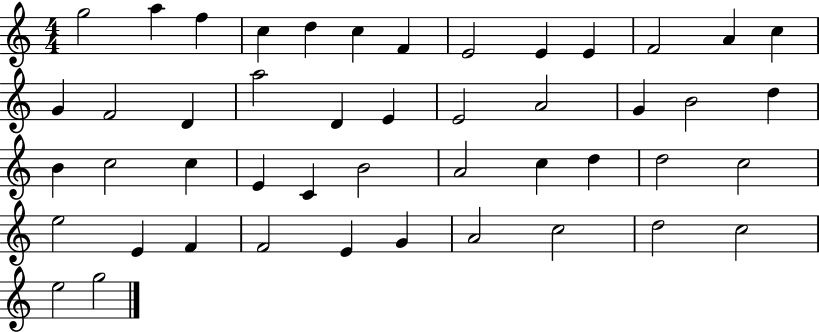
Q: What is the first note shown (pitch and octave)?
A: G5